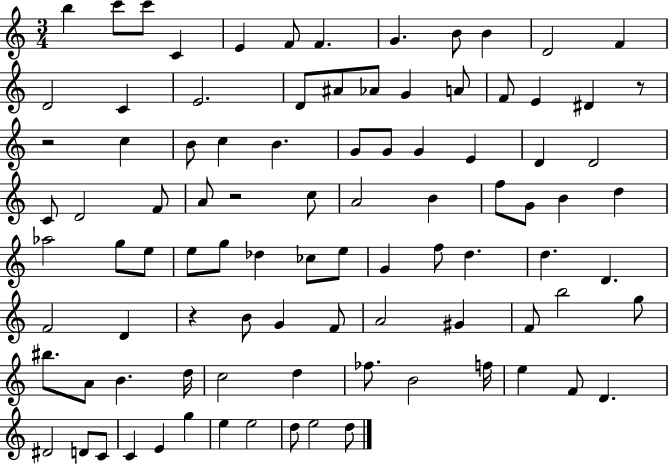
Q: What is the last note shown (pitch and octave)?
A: D5